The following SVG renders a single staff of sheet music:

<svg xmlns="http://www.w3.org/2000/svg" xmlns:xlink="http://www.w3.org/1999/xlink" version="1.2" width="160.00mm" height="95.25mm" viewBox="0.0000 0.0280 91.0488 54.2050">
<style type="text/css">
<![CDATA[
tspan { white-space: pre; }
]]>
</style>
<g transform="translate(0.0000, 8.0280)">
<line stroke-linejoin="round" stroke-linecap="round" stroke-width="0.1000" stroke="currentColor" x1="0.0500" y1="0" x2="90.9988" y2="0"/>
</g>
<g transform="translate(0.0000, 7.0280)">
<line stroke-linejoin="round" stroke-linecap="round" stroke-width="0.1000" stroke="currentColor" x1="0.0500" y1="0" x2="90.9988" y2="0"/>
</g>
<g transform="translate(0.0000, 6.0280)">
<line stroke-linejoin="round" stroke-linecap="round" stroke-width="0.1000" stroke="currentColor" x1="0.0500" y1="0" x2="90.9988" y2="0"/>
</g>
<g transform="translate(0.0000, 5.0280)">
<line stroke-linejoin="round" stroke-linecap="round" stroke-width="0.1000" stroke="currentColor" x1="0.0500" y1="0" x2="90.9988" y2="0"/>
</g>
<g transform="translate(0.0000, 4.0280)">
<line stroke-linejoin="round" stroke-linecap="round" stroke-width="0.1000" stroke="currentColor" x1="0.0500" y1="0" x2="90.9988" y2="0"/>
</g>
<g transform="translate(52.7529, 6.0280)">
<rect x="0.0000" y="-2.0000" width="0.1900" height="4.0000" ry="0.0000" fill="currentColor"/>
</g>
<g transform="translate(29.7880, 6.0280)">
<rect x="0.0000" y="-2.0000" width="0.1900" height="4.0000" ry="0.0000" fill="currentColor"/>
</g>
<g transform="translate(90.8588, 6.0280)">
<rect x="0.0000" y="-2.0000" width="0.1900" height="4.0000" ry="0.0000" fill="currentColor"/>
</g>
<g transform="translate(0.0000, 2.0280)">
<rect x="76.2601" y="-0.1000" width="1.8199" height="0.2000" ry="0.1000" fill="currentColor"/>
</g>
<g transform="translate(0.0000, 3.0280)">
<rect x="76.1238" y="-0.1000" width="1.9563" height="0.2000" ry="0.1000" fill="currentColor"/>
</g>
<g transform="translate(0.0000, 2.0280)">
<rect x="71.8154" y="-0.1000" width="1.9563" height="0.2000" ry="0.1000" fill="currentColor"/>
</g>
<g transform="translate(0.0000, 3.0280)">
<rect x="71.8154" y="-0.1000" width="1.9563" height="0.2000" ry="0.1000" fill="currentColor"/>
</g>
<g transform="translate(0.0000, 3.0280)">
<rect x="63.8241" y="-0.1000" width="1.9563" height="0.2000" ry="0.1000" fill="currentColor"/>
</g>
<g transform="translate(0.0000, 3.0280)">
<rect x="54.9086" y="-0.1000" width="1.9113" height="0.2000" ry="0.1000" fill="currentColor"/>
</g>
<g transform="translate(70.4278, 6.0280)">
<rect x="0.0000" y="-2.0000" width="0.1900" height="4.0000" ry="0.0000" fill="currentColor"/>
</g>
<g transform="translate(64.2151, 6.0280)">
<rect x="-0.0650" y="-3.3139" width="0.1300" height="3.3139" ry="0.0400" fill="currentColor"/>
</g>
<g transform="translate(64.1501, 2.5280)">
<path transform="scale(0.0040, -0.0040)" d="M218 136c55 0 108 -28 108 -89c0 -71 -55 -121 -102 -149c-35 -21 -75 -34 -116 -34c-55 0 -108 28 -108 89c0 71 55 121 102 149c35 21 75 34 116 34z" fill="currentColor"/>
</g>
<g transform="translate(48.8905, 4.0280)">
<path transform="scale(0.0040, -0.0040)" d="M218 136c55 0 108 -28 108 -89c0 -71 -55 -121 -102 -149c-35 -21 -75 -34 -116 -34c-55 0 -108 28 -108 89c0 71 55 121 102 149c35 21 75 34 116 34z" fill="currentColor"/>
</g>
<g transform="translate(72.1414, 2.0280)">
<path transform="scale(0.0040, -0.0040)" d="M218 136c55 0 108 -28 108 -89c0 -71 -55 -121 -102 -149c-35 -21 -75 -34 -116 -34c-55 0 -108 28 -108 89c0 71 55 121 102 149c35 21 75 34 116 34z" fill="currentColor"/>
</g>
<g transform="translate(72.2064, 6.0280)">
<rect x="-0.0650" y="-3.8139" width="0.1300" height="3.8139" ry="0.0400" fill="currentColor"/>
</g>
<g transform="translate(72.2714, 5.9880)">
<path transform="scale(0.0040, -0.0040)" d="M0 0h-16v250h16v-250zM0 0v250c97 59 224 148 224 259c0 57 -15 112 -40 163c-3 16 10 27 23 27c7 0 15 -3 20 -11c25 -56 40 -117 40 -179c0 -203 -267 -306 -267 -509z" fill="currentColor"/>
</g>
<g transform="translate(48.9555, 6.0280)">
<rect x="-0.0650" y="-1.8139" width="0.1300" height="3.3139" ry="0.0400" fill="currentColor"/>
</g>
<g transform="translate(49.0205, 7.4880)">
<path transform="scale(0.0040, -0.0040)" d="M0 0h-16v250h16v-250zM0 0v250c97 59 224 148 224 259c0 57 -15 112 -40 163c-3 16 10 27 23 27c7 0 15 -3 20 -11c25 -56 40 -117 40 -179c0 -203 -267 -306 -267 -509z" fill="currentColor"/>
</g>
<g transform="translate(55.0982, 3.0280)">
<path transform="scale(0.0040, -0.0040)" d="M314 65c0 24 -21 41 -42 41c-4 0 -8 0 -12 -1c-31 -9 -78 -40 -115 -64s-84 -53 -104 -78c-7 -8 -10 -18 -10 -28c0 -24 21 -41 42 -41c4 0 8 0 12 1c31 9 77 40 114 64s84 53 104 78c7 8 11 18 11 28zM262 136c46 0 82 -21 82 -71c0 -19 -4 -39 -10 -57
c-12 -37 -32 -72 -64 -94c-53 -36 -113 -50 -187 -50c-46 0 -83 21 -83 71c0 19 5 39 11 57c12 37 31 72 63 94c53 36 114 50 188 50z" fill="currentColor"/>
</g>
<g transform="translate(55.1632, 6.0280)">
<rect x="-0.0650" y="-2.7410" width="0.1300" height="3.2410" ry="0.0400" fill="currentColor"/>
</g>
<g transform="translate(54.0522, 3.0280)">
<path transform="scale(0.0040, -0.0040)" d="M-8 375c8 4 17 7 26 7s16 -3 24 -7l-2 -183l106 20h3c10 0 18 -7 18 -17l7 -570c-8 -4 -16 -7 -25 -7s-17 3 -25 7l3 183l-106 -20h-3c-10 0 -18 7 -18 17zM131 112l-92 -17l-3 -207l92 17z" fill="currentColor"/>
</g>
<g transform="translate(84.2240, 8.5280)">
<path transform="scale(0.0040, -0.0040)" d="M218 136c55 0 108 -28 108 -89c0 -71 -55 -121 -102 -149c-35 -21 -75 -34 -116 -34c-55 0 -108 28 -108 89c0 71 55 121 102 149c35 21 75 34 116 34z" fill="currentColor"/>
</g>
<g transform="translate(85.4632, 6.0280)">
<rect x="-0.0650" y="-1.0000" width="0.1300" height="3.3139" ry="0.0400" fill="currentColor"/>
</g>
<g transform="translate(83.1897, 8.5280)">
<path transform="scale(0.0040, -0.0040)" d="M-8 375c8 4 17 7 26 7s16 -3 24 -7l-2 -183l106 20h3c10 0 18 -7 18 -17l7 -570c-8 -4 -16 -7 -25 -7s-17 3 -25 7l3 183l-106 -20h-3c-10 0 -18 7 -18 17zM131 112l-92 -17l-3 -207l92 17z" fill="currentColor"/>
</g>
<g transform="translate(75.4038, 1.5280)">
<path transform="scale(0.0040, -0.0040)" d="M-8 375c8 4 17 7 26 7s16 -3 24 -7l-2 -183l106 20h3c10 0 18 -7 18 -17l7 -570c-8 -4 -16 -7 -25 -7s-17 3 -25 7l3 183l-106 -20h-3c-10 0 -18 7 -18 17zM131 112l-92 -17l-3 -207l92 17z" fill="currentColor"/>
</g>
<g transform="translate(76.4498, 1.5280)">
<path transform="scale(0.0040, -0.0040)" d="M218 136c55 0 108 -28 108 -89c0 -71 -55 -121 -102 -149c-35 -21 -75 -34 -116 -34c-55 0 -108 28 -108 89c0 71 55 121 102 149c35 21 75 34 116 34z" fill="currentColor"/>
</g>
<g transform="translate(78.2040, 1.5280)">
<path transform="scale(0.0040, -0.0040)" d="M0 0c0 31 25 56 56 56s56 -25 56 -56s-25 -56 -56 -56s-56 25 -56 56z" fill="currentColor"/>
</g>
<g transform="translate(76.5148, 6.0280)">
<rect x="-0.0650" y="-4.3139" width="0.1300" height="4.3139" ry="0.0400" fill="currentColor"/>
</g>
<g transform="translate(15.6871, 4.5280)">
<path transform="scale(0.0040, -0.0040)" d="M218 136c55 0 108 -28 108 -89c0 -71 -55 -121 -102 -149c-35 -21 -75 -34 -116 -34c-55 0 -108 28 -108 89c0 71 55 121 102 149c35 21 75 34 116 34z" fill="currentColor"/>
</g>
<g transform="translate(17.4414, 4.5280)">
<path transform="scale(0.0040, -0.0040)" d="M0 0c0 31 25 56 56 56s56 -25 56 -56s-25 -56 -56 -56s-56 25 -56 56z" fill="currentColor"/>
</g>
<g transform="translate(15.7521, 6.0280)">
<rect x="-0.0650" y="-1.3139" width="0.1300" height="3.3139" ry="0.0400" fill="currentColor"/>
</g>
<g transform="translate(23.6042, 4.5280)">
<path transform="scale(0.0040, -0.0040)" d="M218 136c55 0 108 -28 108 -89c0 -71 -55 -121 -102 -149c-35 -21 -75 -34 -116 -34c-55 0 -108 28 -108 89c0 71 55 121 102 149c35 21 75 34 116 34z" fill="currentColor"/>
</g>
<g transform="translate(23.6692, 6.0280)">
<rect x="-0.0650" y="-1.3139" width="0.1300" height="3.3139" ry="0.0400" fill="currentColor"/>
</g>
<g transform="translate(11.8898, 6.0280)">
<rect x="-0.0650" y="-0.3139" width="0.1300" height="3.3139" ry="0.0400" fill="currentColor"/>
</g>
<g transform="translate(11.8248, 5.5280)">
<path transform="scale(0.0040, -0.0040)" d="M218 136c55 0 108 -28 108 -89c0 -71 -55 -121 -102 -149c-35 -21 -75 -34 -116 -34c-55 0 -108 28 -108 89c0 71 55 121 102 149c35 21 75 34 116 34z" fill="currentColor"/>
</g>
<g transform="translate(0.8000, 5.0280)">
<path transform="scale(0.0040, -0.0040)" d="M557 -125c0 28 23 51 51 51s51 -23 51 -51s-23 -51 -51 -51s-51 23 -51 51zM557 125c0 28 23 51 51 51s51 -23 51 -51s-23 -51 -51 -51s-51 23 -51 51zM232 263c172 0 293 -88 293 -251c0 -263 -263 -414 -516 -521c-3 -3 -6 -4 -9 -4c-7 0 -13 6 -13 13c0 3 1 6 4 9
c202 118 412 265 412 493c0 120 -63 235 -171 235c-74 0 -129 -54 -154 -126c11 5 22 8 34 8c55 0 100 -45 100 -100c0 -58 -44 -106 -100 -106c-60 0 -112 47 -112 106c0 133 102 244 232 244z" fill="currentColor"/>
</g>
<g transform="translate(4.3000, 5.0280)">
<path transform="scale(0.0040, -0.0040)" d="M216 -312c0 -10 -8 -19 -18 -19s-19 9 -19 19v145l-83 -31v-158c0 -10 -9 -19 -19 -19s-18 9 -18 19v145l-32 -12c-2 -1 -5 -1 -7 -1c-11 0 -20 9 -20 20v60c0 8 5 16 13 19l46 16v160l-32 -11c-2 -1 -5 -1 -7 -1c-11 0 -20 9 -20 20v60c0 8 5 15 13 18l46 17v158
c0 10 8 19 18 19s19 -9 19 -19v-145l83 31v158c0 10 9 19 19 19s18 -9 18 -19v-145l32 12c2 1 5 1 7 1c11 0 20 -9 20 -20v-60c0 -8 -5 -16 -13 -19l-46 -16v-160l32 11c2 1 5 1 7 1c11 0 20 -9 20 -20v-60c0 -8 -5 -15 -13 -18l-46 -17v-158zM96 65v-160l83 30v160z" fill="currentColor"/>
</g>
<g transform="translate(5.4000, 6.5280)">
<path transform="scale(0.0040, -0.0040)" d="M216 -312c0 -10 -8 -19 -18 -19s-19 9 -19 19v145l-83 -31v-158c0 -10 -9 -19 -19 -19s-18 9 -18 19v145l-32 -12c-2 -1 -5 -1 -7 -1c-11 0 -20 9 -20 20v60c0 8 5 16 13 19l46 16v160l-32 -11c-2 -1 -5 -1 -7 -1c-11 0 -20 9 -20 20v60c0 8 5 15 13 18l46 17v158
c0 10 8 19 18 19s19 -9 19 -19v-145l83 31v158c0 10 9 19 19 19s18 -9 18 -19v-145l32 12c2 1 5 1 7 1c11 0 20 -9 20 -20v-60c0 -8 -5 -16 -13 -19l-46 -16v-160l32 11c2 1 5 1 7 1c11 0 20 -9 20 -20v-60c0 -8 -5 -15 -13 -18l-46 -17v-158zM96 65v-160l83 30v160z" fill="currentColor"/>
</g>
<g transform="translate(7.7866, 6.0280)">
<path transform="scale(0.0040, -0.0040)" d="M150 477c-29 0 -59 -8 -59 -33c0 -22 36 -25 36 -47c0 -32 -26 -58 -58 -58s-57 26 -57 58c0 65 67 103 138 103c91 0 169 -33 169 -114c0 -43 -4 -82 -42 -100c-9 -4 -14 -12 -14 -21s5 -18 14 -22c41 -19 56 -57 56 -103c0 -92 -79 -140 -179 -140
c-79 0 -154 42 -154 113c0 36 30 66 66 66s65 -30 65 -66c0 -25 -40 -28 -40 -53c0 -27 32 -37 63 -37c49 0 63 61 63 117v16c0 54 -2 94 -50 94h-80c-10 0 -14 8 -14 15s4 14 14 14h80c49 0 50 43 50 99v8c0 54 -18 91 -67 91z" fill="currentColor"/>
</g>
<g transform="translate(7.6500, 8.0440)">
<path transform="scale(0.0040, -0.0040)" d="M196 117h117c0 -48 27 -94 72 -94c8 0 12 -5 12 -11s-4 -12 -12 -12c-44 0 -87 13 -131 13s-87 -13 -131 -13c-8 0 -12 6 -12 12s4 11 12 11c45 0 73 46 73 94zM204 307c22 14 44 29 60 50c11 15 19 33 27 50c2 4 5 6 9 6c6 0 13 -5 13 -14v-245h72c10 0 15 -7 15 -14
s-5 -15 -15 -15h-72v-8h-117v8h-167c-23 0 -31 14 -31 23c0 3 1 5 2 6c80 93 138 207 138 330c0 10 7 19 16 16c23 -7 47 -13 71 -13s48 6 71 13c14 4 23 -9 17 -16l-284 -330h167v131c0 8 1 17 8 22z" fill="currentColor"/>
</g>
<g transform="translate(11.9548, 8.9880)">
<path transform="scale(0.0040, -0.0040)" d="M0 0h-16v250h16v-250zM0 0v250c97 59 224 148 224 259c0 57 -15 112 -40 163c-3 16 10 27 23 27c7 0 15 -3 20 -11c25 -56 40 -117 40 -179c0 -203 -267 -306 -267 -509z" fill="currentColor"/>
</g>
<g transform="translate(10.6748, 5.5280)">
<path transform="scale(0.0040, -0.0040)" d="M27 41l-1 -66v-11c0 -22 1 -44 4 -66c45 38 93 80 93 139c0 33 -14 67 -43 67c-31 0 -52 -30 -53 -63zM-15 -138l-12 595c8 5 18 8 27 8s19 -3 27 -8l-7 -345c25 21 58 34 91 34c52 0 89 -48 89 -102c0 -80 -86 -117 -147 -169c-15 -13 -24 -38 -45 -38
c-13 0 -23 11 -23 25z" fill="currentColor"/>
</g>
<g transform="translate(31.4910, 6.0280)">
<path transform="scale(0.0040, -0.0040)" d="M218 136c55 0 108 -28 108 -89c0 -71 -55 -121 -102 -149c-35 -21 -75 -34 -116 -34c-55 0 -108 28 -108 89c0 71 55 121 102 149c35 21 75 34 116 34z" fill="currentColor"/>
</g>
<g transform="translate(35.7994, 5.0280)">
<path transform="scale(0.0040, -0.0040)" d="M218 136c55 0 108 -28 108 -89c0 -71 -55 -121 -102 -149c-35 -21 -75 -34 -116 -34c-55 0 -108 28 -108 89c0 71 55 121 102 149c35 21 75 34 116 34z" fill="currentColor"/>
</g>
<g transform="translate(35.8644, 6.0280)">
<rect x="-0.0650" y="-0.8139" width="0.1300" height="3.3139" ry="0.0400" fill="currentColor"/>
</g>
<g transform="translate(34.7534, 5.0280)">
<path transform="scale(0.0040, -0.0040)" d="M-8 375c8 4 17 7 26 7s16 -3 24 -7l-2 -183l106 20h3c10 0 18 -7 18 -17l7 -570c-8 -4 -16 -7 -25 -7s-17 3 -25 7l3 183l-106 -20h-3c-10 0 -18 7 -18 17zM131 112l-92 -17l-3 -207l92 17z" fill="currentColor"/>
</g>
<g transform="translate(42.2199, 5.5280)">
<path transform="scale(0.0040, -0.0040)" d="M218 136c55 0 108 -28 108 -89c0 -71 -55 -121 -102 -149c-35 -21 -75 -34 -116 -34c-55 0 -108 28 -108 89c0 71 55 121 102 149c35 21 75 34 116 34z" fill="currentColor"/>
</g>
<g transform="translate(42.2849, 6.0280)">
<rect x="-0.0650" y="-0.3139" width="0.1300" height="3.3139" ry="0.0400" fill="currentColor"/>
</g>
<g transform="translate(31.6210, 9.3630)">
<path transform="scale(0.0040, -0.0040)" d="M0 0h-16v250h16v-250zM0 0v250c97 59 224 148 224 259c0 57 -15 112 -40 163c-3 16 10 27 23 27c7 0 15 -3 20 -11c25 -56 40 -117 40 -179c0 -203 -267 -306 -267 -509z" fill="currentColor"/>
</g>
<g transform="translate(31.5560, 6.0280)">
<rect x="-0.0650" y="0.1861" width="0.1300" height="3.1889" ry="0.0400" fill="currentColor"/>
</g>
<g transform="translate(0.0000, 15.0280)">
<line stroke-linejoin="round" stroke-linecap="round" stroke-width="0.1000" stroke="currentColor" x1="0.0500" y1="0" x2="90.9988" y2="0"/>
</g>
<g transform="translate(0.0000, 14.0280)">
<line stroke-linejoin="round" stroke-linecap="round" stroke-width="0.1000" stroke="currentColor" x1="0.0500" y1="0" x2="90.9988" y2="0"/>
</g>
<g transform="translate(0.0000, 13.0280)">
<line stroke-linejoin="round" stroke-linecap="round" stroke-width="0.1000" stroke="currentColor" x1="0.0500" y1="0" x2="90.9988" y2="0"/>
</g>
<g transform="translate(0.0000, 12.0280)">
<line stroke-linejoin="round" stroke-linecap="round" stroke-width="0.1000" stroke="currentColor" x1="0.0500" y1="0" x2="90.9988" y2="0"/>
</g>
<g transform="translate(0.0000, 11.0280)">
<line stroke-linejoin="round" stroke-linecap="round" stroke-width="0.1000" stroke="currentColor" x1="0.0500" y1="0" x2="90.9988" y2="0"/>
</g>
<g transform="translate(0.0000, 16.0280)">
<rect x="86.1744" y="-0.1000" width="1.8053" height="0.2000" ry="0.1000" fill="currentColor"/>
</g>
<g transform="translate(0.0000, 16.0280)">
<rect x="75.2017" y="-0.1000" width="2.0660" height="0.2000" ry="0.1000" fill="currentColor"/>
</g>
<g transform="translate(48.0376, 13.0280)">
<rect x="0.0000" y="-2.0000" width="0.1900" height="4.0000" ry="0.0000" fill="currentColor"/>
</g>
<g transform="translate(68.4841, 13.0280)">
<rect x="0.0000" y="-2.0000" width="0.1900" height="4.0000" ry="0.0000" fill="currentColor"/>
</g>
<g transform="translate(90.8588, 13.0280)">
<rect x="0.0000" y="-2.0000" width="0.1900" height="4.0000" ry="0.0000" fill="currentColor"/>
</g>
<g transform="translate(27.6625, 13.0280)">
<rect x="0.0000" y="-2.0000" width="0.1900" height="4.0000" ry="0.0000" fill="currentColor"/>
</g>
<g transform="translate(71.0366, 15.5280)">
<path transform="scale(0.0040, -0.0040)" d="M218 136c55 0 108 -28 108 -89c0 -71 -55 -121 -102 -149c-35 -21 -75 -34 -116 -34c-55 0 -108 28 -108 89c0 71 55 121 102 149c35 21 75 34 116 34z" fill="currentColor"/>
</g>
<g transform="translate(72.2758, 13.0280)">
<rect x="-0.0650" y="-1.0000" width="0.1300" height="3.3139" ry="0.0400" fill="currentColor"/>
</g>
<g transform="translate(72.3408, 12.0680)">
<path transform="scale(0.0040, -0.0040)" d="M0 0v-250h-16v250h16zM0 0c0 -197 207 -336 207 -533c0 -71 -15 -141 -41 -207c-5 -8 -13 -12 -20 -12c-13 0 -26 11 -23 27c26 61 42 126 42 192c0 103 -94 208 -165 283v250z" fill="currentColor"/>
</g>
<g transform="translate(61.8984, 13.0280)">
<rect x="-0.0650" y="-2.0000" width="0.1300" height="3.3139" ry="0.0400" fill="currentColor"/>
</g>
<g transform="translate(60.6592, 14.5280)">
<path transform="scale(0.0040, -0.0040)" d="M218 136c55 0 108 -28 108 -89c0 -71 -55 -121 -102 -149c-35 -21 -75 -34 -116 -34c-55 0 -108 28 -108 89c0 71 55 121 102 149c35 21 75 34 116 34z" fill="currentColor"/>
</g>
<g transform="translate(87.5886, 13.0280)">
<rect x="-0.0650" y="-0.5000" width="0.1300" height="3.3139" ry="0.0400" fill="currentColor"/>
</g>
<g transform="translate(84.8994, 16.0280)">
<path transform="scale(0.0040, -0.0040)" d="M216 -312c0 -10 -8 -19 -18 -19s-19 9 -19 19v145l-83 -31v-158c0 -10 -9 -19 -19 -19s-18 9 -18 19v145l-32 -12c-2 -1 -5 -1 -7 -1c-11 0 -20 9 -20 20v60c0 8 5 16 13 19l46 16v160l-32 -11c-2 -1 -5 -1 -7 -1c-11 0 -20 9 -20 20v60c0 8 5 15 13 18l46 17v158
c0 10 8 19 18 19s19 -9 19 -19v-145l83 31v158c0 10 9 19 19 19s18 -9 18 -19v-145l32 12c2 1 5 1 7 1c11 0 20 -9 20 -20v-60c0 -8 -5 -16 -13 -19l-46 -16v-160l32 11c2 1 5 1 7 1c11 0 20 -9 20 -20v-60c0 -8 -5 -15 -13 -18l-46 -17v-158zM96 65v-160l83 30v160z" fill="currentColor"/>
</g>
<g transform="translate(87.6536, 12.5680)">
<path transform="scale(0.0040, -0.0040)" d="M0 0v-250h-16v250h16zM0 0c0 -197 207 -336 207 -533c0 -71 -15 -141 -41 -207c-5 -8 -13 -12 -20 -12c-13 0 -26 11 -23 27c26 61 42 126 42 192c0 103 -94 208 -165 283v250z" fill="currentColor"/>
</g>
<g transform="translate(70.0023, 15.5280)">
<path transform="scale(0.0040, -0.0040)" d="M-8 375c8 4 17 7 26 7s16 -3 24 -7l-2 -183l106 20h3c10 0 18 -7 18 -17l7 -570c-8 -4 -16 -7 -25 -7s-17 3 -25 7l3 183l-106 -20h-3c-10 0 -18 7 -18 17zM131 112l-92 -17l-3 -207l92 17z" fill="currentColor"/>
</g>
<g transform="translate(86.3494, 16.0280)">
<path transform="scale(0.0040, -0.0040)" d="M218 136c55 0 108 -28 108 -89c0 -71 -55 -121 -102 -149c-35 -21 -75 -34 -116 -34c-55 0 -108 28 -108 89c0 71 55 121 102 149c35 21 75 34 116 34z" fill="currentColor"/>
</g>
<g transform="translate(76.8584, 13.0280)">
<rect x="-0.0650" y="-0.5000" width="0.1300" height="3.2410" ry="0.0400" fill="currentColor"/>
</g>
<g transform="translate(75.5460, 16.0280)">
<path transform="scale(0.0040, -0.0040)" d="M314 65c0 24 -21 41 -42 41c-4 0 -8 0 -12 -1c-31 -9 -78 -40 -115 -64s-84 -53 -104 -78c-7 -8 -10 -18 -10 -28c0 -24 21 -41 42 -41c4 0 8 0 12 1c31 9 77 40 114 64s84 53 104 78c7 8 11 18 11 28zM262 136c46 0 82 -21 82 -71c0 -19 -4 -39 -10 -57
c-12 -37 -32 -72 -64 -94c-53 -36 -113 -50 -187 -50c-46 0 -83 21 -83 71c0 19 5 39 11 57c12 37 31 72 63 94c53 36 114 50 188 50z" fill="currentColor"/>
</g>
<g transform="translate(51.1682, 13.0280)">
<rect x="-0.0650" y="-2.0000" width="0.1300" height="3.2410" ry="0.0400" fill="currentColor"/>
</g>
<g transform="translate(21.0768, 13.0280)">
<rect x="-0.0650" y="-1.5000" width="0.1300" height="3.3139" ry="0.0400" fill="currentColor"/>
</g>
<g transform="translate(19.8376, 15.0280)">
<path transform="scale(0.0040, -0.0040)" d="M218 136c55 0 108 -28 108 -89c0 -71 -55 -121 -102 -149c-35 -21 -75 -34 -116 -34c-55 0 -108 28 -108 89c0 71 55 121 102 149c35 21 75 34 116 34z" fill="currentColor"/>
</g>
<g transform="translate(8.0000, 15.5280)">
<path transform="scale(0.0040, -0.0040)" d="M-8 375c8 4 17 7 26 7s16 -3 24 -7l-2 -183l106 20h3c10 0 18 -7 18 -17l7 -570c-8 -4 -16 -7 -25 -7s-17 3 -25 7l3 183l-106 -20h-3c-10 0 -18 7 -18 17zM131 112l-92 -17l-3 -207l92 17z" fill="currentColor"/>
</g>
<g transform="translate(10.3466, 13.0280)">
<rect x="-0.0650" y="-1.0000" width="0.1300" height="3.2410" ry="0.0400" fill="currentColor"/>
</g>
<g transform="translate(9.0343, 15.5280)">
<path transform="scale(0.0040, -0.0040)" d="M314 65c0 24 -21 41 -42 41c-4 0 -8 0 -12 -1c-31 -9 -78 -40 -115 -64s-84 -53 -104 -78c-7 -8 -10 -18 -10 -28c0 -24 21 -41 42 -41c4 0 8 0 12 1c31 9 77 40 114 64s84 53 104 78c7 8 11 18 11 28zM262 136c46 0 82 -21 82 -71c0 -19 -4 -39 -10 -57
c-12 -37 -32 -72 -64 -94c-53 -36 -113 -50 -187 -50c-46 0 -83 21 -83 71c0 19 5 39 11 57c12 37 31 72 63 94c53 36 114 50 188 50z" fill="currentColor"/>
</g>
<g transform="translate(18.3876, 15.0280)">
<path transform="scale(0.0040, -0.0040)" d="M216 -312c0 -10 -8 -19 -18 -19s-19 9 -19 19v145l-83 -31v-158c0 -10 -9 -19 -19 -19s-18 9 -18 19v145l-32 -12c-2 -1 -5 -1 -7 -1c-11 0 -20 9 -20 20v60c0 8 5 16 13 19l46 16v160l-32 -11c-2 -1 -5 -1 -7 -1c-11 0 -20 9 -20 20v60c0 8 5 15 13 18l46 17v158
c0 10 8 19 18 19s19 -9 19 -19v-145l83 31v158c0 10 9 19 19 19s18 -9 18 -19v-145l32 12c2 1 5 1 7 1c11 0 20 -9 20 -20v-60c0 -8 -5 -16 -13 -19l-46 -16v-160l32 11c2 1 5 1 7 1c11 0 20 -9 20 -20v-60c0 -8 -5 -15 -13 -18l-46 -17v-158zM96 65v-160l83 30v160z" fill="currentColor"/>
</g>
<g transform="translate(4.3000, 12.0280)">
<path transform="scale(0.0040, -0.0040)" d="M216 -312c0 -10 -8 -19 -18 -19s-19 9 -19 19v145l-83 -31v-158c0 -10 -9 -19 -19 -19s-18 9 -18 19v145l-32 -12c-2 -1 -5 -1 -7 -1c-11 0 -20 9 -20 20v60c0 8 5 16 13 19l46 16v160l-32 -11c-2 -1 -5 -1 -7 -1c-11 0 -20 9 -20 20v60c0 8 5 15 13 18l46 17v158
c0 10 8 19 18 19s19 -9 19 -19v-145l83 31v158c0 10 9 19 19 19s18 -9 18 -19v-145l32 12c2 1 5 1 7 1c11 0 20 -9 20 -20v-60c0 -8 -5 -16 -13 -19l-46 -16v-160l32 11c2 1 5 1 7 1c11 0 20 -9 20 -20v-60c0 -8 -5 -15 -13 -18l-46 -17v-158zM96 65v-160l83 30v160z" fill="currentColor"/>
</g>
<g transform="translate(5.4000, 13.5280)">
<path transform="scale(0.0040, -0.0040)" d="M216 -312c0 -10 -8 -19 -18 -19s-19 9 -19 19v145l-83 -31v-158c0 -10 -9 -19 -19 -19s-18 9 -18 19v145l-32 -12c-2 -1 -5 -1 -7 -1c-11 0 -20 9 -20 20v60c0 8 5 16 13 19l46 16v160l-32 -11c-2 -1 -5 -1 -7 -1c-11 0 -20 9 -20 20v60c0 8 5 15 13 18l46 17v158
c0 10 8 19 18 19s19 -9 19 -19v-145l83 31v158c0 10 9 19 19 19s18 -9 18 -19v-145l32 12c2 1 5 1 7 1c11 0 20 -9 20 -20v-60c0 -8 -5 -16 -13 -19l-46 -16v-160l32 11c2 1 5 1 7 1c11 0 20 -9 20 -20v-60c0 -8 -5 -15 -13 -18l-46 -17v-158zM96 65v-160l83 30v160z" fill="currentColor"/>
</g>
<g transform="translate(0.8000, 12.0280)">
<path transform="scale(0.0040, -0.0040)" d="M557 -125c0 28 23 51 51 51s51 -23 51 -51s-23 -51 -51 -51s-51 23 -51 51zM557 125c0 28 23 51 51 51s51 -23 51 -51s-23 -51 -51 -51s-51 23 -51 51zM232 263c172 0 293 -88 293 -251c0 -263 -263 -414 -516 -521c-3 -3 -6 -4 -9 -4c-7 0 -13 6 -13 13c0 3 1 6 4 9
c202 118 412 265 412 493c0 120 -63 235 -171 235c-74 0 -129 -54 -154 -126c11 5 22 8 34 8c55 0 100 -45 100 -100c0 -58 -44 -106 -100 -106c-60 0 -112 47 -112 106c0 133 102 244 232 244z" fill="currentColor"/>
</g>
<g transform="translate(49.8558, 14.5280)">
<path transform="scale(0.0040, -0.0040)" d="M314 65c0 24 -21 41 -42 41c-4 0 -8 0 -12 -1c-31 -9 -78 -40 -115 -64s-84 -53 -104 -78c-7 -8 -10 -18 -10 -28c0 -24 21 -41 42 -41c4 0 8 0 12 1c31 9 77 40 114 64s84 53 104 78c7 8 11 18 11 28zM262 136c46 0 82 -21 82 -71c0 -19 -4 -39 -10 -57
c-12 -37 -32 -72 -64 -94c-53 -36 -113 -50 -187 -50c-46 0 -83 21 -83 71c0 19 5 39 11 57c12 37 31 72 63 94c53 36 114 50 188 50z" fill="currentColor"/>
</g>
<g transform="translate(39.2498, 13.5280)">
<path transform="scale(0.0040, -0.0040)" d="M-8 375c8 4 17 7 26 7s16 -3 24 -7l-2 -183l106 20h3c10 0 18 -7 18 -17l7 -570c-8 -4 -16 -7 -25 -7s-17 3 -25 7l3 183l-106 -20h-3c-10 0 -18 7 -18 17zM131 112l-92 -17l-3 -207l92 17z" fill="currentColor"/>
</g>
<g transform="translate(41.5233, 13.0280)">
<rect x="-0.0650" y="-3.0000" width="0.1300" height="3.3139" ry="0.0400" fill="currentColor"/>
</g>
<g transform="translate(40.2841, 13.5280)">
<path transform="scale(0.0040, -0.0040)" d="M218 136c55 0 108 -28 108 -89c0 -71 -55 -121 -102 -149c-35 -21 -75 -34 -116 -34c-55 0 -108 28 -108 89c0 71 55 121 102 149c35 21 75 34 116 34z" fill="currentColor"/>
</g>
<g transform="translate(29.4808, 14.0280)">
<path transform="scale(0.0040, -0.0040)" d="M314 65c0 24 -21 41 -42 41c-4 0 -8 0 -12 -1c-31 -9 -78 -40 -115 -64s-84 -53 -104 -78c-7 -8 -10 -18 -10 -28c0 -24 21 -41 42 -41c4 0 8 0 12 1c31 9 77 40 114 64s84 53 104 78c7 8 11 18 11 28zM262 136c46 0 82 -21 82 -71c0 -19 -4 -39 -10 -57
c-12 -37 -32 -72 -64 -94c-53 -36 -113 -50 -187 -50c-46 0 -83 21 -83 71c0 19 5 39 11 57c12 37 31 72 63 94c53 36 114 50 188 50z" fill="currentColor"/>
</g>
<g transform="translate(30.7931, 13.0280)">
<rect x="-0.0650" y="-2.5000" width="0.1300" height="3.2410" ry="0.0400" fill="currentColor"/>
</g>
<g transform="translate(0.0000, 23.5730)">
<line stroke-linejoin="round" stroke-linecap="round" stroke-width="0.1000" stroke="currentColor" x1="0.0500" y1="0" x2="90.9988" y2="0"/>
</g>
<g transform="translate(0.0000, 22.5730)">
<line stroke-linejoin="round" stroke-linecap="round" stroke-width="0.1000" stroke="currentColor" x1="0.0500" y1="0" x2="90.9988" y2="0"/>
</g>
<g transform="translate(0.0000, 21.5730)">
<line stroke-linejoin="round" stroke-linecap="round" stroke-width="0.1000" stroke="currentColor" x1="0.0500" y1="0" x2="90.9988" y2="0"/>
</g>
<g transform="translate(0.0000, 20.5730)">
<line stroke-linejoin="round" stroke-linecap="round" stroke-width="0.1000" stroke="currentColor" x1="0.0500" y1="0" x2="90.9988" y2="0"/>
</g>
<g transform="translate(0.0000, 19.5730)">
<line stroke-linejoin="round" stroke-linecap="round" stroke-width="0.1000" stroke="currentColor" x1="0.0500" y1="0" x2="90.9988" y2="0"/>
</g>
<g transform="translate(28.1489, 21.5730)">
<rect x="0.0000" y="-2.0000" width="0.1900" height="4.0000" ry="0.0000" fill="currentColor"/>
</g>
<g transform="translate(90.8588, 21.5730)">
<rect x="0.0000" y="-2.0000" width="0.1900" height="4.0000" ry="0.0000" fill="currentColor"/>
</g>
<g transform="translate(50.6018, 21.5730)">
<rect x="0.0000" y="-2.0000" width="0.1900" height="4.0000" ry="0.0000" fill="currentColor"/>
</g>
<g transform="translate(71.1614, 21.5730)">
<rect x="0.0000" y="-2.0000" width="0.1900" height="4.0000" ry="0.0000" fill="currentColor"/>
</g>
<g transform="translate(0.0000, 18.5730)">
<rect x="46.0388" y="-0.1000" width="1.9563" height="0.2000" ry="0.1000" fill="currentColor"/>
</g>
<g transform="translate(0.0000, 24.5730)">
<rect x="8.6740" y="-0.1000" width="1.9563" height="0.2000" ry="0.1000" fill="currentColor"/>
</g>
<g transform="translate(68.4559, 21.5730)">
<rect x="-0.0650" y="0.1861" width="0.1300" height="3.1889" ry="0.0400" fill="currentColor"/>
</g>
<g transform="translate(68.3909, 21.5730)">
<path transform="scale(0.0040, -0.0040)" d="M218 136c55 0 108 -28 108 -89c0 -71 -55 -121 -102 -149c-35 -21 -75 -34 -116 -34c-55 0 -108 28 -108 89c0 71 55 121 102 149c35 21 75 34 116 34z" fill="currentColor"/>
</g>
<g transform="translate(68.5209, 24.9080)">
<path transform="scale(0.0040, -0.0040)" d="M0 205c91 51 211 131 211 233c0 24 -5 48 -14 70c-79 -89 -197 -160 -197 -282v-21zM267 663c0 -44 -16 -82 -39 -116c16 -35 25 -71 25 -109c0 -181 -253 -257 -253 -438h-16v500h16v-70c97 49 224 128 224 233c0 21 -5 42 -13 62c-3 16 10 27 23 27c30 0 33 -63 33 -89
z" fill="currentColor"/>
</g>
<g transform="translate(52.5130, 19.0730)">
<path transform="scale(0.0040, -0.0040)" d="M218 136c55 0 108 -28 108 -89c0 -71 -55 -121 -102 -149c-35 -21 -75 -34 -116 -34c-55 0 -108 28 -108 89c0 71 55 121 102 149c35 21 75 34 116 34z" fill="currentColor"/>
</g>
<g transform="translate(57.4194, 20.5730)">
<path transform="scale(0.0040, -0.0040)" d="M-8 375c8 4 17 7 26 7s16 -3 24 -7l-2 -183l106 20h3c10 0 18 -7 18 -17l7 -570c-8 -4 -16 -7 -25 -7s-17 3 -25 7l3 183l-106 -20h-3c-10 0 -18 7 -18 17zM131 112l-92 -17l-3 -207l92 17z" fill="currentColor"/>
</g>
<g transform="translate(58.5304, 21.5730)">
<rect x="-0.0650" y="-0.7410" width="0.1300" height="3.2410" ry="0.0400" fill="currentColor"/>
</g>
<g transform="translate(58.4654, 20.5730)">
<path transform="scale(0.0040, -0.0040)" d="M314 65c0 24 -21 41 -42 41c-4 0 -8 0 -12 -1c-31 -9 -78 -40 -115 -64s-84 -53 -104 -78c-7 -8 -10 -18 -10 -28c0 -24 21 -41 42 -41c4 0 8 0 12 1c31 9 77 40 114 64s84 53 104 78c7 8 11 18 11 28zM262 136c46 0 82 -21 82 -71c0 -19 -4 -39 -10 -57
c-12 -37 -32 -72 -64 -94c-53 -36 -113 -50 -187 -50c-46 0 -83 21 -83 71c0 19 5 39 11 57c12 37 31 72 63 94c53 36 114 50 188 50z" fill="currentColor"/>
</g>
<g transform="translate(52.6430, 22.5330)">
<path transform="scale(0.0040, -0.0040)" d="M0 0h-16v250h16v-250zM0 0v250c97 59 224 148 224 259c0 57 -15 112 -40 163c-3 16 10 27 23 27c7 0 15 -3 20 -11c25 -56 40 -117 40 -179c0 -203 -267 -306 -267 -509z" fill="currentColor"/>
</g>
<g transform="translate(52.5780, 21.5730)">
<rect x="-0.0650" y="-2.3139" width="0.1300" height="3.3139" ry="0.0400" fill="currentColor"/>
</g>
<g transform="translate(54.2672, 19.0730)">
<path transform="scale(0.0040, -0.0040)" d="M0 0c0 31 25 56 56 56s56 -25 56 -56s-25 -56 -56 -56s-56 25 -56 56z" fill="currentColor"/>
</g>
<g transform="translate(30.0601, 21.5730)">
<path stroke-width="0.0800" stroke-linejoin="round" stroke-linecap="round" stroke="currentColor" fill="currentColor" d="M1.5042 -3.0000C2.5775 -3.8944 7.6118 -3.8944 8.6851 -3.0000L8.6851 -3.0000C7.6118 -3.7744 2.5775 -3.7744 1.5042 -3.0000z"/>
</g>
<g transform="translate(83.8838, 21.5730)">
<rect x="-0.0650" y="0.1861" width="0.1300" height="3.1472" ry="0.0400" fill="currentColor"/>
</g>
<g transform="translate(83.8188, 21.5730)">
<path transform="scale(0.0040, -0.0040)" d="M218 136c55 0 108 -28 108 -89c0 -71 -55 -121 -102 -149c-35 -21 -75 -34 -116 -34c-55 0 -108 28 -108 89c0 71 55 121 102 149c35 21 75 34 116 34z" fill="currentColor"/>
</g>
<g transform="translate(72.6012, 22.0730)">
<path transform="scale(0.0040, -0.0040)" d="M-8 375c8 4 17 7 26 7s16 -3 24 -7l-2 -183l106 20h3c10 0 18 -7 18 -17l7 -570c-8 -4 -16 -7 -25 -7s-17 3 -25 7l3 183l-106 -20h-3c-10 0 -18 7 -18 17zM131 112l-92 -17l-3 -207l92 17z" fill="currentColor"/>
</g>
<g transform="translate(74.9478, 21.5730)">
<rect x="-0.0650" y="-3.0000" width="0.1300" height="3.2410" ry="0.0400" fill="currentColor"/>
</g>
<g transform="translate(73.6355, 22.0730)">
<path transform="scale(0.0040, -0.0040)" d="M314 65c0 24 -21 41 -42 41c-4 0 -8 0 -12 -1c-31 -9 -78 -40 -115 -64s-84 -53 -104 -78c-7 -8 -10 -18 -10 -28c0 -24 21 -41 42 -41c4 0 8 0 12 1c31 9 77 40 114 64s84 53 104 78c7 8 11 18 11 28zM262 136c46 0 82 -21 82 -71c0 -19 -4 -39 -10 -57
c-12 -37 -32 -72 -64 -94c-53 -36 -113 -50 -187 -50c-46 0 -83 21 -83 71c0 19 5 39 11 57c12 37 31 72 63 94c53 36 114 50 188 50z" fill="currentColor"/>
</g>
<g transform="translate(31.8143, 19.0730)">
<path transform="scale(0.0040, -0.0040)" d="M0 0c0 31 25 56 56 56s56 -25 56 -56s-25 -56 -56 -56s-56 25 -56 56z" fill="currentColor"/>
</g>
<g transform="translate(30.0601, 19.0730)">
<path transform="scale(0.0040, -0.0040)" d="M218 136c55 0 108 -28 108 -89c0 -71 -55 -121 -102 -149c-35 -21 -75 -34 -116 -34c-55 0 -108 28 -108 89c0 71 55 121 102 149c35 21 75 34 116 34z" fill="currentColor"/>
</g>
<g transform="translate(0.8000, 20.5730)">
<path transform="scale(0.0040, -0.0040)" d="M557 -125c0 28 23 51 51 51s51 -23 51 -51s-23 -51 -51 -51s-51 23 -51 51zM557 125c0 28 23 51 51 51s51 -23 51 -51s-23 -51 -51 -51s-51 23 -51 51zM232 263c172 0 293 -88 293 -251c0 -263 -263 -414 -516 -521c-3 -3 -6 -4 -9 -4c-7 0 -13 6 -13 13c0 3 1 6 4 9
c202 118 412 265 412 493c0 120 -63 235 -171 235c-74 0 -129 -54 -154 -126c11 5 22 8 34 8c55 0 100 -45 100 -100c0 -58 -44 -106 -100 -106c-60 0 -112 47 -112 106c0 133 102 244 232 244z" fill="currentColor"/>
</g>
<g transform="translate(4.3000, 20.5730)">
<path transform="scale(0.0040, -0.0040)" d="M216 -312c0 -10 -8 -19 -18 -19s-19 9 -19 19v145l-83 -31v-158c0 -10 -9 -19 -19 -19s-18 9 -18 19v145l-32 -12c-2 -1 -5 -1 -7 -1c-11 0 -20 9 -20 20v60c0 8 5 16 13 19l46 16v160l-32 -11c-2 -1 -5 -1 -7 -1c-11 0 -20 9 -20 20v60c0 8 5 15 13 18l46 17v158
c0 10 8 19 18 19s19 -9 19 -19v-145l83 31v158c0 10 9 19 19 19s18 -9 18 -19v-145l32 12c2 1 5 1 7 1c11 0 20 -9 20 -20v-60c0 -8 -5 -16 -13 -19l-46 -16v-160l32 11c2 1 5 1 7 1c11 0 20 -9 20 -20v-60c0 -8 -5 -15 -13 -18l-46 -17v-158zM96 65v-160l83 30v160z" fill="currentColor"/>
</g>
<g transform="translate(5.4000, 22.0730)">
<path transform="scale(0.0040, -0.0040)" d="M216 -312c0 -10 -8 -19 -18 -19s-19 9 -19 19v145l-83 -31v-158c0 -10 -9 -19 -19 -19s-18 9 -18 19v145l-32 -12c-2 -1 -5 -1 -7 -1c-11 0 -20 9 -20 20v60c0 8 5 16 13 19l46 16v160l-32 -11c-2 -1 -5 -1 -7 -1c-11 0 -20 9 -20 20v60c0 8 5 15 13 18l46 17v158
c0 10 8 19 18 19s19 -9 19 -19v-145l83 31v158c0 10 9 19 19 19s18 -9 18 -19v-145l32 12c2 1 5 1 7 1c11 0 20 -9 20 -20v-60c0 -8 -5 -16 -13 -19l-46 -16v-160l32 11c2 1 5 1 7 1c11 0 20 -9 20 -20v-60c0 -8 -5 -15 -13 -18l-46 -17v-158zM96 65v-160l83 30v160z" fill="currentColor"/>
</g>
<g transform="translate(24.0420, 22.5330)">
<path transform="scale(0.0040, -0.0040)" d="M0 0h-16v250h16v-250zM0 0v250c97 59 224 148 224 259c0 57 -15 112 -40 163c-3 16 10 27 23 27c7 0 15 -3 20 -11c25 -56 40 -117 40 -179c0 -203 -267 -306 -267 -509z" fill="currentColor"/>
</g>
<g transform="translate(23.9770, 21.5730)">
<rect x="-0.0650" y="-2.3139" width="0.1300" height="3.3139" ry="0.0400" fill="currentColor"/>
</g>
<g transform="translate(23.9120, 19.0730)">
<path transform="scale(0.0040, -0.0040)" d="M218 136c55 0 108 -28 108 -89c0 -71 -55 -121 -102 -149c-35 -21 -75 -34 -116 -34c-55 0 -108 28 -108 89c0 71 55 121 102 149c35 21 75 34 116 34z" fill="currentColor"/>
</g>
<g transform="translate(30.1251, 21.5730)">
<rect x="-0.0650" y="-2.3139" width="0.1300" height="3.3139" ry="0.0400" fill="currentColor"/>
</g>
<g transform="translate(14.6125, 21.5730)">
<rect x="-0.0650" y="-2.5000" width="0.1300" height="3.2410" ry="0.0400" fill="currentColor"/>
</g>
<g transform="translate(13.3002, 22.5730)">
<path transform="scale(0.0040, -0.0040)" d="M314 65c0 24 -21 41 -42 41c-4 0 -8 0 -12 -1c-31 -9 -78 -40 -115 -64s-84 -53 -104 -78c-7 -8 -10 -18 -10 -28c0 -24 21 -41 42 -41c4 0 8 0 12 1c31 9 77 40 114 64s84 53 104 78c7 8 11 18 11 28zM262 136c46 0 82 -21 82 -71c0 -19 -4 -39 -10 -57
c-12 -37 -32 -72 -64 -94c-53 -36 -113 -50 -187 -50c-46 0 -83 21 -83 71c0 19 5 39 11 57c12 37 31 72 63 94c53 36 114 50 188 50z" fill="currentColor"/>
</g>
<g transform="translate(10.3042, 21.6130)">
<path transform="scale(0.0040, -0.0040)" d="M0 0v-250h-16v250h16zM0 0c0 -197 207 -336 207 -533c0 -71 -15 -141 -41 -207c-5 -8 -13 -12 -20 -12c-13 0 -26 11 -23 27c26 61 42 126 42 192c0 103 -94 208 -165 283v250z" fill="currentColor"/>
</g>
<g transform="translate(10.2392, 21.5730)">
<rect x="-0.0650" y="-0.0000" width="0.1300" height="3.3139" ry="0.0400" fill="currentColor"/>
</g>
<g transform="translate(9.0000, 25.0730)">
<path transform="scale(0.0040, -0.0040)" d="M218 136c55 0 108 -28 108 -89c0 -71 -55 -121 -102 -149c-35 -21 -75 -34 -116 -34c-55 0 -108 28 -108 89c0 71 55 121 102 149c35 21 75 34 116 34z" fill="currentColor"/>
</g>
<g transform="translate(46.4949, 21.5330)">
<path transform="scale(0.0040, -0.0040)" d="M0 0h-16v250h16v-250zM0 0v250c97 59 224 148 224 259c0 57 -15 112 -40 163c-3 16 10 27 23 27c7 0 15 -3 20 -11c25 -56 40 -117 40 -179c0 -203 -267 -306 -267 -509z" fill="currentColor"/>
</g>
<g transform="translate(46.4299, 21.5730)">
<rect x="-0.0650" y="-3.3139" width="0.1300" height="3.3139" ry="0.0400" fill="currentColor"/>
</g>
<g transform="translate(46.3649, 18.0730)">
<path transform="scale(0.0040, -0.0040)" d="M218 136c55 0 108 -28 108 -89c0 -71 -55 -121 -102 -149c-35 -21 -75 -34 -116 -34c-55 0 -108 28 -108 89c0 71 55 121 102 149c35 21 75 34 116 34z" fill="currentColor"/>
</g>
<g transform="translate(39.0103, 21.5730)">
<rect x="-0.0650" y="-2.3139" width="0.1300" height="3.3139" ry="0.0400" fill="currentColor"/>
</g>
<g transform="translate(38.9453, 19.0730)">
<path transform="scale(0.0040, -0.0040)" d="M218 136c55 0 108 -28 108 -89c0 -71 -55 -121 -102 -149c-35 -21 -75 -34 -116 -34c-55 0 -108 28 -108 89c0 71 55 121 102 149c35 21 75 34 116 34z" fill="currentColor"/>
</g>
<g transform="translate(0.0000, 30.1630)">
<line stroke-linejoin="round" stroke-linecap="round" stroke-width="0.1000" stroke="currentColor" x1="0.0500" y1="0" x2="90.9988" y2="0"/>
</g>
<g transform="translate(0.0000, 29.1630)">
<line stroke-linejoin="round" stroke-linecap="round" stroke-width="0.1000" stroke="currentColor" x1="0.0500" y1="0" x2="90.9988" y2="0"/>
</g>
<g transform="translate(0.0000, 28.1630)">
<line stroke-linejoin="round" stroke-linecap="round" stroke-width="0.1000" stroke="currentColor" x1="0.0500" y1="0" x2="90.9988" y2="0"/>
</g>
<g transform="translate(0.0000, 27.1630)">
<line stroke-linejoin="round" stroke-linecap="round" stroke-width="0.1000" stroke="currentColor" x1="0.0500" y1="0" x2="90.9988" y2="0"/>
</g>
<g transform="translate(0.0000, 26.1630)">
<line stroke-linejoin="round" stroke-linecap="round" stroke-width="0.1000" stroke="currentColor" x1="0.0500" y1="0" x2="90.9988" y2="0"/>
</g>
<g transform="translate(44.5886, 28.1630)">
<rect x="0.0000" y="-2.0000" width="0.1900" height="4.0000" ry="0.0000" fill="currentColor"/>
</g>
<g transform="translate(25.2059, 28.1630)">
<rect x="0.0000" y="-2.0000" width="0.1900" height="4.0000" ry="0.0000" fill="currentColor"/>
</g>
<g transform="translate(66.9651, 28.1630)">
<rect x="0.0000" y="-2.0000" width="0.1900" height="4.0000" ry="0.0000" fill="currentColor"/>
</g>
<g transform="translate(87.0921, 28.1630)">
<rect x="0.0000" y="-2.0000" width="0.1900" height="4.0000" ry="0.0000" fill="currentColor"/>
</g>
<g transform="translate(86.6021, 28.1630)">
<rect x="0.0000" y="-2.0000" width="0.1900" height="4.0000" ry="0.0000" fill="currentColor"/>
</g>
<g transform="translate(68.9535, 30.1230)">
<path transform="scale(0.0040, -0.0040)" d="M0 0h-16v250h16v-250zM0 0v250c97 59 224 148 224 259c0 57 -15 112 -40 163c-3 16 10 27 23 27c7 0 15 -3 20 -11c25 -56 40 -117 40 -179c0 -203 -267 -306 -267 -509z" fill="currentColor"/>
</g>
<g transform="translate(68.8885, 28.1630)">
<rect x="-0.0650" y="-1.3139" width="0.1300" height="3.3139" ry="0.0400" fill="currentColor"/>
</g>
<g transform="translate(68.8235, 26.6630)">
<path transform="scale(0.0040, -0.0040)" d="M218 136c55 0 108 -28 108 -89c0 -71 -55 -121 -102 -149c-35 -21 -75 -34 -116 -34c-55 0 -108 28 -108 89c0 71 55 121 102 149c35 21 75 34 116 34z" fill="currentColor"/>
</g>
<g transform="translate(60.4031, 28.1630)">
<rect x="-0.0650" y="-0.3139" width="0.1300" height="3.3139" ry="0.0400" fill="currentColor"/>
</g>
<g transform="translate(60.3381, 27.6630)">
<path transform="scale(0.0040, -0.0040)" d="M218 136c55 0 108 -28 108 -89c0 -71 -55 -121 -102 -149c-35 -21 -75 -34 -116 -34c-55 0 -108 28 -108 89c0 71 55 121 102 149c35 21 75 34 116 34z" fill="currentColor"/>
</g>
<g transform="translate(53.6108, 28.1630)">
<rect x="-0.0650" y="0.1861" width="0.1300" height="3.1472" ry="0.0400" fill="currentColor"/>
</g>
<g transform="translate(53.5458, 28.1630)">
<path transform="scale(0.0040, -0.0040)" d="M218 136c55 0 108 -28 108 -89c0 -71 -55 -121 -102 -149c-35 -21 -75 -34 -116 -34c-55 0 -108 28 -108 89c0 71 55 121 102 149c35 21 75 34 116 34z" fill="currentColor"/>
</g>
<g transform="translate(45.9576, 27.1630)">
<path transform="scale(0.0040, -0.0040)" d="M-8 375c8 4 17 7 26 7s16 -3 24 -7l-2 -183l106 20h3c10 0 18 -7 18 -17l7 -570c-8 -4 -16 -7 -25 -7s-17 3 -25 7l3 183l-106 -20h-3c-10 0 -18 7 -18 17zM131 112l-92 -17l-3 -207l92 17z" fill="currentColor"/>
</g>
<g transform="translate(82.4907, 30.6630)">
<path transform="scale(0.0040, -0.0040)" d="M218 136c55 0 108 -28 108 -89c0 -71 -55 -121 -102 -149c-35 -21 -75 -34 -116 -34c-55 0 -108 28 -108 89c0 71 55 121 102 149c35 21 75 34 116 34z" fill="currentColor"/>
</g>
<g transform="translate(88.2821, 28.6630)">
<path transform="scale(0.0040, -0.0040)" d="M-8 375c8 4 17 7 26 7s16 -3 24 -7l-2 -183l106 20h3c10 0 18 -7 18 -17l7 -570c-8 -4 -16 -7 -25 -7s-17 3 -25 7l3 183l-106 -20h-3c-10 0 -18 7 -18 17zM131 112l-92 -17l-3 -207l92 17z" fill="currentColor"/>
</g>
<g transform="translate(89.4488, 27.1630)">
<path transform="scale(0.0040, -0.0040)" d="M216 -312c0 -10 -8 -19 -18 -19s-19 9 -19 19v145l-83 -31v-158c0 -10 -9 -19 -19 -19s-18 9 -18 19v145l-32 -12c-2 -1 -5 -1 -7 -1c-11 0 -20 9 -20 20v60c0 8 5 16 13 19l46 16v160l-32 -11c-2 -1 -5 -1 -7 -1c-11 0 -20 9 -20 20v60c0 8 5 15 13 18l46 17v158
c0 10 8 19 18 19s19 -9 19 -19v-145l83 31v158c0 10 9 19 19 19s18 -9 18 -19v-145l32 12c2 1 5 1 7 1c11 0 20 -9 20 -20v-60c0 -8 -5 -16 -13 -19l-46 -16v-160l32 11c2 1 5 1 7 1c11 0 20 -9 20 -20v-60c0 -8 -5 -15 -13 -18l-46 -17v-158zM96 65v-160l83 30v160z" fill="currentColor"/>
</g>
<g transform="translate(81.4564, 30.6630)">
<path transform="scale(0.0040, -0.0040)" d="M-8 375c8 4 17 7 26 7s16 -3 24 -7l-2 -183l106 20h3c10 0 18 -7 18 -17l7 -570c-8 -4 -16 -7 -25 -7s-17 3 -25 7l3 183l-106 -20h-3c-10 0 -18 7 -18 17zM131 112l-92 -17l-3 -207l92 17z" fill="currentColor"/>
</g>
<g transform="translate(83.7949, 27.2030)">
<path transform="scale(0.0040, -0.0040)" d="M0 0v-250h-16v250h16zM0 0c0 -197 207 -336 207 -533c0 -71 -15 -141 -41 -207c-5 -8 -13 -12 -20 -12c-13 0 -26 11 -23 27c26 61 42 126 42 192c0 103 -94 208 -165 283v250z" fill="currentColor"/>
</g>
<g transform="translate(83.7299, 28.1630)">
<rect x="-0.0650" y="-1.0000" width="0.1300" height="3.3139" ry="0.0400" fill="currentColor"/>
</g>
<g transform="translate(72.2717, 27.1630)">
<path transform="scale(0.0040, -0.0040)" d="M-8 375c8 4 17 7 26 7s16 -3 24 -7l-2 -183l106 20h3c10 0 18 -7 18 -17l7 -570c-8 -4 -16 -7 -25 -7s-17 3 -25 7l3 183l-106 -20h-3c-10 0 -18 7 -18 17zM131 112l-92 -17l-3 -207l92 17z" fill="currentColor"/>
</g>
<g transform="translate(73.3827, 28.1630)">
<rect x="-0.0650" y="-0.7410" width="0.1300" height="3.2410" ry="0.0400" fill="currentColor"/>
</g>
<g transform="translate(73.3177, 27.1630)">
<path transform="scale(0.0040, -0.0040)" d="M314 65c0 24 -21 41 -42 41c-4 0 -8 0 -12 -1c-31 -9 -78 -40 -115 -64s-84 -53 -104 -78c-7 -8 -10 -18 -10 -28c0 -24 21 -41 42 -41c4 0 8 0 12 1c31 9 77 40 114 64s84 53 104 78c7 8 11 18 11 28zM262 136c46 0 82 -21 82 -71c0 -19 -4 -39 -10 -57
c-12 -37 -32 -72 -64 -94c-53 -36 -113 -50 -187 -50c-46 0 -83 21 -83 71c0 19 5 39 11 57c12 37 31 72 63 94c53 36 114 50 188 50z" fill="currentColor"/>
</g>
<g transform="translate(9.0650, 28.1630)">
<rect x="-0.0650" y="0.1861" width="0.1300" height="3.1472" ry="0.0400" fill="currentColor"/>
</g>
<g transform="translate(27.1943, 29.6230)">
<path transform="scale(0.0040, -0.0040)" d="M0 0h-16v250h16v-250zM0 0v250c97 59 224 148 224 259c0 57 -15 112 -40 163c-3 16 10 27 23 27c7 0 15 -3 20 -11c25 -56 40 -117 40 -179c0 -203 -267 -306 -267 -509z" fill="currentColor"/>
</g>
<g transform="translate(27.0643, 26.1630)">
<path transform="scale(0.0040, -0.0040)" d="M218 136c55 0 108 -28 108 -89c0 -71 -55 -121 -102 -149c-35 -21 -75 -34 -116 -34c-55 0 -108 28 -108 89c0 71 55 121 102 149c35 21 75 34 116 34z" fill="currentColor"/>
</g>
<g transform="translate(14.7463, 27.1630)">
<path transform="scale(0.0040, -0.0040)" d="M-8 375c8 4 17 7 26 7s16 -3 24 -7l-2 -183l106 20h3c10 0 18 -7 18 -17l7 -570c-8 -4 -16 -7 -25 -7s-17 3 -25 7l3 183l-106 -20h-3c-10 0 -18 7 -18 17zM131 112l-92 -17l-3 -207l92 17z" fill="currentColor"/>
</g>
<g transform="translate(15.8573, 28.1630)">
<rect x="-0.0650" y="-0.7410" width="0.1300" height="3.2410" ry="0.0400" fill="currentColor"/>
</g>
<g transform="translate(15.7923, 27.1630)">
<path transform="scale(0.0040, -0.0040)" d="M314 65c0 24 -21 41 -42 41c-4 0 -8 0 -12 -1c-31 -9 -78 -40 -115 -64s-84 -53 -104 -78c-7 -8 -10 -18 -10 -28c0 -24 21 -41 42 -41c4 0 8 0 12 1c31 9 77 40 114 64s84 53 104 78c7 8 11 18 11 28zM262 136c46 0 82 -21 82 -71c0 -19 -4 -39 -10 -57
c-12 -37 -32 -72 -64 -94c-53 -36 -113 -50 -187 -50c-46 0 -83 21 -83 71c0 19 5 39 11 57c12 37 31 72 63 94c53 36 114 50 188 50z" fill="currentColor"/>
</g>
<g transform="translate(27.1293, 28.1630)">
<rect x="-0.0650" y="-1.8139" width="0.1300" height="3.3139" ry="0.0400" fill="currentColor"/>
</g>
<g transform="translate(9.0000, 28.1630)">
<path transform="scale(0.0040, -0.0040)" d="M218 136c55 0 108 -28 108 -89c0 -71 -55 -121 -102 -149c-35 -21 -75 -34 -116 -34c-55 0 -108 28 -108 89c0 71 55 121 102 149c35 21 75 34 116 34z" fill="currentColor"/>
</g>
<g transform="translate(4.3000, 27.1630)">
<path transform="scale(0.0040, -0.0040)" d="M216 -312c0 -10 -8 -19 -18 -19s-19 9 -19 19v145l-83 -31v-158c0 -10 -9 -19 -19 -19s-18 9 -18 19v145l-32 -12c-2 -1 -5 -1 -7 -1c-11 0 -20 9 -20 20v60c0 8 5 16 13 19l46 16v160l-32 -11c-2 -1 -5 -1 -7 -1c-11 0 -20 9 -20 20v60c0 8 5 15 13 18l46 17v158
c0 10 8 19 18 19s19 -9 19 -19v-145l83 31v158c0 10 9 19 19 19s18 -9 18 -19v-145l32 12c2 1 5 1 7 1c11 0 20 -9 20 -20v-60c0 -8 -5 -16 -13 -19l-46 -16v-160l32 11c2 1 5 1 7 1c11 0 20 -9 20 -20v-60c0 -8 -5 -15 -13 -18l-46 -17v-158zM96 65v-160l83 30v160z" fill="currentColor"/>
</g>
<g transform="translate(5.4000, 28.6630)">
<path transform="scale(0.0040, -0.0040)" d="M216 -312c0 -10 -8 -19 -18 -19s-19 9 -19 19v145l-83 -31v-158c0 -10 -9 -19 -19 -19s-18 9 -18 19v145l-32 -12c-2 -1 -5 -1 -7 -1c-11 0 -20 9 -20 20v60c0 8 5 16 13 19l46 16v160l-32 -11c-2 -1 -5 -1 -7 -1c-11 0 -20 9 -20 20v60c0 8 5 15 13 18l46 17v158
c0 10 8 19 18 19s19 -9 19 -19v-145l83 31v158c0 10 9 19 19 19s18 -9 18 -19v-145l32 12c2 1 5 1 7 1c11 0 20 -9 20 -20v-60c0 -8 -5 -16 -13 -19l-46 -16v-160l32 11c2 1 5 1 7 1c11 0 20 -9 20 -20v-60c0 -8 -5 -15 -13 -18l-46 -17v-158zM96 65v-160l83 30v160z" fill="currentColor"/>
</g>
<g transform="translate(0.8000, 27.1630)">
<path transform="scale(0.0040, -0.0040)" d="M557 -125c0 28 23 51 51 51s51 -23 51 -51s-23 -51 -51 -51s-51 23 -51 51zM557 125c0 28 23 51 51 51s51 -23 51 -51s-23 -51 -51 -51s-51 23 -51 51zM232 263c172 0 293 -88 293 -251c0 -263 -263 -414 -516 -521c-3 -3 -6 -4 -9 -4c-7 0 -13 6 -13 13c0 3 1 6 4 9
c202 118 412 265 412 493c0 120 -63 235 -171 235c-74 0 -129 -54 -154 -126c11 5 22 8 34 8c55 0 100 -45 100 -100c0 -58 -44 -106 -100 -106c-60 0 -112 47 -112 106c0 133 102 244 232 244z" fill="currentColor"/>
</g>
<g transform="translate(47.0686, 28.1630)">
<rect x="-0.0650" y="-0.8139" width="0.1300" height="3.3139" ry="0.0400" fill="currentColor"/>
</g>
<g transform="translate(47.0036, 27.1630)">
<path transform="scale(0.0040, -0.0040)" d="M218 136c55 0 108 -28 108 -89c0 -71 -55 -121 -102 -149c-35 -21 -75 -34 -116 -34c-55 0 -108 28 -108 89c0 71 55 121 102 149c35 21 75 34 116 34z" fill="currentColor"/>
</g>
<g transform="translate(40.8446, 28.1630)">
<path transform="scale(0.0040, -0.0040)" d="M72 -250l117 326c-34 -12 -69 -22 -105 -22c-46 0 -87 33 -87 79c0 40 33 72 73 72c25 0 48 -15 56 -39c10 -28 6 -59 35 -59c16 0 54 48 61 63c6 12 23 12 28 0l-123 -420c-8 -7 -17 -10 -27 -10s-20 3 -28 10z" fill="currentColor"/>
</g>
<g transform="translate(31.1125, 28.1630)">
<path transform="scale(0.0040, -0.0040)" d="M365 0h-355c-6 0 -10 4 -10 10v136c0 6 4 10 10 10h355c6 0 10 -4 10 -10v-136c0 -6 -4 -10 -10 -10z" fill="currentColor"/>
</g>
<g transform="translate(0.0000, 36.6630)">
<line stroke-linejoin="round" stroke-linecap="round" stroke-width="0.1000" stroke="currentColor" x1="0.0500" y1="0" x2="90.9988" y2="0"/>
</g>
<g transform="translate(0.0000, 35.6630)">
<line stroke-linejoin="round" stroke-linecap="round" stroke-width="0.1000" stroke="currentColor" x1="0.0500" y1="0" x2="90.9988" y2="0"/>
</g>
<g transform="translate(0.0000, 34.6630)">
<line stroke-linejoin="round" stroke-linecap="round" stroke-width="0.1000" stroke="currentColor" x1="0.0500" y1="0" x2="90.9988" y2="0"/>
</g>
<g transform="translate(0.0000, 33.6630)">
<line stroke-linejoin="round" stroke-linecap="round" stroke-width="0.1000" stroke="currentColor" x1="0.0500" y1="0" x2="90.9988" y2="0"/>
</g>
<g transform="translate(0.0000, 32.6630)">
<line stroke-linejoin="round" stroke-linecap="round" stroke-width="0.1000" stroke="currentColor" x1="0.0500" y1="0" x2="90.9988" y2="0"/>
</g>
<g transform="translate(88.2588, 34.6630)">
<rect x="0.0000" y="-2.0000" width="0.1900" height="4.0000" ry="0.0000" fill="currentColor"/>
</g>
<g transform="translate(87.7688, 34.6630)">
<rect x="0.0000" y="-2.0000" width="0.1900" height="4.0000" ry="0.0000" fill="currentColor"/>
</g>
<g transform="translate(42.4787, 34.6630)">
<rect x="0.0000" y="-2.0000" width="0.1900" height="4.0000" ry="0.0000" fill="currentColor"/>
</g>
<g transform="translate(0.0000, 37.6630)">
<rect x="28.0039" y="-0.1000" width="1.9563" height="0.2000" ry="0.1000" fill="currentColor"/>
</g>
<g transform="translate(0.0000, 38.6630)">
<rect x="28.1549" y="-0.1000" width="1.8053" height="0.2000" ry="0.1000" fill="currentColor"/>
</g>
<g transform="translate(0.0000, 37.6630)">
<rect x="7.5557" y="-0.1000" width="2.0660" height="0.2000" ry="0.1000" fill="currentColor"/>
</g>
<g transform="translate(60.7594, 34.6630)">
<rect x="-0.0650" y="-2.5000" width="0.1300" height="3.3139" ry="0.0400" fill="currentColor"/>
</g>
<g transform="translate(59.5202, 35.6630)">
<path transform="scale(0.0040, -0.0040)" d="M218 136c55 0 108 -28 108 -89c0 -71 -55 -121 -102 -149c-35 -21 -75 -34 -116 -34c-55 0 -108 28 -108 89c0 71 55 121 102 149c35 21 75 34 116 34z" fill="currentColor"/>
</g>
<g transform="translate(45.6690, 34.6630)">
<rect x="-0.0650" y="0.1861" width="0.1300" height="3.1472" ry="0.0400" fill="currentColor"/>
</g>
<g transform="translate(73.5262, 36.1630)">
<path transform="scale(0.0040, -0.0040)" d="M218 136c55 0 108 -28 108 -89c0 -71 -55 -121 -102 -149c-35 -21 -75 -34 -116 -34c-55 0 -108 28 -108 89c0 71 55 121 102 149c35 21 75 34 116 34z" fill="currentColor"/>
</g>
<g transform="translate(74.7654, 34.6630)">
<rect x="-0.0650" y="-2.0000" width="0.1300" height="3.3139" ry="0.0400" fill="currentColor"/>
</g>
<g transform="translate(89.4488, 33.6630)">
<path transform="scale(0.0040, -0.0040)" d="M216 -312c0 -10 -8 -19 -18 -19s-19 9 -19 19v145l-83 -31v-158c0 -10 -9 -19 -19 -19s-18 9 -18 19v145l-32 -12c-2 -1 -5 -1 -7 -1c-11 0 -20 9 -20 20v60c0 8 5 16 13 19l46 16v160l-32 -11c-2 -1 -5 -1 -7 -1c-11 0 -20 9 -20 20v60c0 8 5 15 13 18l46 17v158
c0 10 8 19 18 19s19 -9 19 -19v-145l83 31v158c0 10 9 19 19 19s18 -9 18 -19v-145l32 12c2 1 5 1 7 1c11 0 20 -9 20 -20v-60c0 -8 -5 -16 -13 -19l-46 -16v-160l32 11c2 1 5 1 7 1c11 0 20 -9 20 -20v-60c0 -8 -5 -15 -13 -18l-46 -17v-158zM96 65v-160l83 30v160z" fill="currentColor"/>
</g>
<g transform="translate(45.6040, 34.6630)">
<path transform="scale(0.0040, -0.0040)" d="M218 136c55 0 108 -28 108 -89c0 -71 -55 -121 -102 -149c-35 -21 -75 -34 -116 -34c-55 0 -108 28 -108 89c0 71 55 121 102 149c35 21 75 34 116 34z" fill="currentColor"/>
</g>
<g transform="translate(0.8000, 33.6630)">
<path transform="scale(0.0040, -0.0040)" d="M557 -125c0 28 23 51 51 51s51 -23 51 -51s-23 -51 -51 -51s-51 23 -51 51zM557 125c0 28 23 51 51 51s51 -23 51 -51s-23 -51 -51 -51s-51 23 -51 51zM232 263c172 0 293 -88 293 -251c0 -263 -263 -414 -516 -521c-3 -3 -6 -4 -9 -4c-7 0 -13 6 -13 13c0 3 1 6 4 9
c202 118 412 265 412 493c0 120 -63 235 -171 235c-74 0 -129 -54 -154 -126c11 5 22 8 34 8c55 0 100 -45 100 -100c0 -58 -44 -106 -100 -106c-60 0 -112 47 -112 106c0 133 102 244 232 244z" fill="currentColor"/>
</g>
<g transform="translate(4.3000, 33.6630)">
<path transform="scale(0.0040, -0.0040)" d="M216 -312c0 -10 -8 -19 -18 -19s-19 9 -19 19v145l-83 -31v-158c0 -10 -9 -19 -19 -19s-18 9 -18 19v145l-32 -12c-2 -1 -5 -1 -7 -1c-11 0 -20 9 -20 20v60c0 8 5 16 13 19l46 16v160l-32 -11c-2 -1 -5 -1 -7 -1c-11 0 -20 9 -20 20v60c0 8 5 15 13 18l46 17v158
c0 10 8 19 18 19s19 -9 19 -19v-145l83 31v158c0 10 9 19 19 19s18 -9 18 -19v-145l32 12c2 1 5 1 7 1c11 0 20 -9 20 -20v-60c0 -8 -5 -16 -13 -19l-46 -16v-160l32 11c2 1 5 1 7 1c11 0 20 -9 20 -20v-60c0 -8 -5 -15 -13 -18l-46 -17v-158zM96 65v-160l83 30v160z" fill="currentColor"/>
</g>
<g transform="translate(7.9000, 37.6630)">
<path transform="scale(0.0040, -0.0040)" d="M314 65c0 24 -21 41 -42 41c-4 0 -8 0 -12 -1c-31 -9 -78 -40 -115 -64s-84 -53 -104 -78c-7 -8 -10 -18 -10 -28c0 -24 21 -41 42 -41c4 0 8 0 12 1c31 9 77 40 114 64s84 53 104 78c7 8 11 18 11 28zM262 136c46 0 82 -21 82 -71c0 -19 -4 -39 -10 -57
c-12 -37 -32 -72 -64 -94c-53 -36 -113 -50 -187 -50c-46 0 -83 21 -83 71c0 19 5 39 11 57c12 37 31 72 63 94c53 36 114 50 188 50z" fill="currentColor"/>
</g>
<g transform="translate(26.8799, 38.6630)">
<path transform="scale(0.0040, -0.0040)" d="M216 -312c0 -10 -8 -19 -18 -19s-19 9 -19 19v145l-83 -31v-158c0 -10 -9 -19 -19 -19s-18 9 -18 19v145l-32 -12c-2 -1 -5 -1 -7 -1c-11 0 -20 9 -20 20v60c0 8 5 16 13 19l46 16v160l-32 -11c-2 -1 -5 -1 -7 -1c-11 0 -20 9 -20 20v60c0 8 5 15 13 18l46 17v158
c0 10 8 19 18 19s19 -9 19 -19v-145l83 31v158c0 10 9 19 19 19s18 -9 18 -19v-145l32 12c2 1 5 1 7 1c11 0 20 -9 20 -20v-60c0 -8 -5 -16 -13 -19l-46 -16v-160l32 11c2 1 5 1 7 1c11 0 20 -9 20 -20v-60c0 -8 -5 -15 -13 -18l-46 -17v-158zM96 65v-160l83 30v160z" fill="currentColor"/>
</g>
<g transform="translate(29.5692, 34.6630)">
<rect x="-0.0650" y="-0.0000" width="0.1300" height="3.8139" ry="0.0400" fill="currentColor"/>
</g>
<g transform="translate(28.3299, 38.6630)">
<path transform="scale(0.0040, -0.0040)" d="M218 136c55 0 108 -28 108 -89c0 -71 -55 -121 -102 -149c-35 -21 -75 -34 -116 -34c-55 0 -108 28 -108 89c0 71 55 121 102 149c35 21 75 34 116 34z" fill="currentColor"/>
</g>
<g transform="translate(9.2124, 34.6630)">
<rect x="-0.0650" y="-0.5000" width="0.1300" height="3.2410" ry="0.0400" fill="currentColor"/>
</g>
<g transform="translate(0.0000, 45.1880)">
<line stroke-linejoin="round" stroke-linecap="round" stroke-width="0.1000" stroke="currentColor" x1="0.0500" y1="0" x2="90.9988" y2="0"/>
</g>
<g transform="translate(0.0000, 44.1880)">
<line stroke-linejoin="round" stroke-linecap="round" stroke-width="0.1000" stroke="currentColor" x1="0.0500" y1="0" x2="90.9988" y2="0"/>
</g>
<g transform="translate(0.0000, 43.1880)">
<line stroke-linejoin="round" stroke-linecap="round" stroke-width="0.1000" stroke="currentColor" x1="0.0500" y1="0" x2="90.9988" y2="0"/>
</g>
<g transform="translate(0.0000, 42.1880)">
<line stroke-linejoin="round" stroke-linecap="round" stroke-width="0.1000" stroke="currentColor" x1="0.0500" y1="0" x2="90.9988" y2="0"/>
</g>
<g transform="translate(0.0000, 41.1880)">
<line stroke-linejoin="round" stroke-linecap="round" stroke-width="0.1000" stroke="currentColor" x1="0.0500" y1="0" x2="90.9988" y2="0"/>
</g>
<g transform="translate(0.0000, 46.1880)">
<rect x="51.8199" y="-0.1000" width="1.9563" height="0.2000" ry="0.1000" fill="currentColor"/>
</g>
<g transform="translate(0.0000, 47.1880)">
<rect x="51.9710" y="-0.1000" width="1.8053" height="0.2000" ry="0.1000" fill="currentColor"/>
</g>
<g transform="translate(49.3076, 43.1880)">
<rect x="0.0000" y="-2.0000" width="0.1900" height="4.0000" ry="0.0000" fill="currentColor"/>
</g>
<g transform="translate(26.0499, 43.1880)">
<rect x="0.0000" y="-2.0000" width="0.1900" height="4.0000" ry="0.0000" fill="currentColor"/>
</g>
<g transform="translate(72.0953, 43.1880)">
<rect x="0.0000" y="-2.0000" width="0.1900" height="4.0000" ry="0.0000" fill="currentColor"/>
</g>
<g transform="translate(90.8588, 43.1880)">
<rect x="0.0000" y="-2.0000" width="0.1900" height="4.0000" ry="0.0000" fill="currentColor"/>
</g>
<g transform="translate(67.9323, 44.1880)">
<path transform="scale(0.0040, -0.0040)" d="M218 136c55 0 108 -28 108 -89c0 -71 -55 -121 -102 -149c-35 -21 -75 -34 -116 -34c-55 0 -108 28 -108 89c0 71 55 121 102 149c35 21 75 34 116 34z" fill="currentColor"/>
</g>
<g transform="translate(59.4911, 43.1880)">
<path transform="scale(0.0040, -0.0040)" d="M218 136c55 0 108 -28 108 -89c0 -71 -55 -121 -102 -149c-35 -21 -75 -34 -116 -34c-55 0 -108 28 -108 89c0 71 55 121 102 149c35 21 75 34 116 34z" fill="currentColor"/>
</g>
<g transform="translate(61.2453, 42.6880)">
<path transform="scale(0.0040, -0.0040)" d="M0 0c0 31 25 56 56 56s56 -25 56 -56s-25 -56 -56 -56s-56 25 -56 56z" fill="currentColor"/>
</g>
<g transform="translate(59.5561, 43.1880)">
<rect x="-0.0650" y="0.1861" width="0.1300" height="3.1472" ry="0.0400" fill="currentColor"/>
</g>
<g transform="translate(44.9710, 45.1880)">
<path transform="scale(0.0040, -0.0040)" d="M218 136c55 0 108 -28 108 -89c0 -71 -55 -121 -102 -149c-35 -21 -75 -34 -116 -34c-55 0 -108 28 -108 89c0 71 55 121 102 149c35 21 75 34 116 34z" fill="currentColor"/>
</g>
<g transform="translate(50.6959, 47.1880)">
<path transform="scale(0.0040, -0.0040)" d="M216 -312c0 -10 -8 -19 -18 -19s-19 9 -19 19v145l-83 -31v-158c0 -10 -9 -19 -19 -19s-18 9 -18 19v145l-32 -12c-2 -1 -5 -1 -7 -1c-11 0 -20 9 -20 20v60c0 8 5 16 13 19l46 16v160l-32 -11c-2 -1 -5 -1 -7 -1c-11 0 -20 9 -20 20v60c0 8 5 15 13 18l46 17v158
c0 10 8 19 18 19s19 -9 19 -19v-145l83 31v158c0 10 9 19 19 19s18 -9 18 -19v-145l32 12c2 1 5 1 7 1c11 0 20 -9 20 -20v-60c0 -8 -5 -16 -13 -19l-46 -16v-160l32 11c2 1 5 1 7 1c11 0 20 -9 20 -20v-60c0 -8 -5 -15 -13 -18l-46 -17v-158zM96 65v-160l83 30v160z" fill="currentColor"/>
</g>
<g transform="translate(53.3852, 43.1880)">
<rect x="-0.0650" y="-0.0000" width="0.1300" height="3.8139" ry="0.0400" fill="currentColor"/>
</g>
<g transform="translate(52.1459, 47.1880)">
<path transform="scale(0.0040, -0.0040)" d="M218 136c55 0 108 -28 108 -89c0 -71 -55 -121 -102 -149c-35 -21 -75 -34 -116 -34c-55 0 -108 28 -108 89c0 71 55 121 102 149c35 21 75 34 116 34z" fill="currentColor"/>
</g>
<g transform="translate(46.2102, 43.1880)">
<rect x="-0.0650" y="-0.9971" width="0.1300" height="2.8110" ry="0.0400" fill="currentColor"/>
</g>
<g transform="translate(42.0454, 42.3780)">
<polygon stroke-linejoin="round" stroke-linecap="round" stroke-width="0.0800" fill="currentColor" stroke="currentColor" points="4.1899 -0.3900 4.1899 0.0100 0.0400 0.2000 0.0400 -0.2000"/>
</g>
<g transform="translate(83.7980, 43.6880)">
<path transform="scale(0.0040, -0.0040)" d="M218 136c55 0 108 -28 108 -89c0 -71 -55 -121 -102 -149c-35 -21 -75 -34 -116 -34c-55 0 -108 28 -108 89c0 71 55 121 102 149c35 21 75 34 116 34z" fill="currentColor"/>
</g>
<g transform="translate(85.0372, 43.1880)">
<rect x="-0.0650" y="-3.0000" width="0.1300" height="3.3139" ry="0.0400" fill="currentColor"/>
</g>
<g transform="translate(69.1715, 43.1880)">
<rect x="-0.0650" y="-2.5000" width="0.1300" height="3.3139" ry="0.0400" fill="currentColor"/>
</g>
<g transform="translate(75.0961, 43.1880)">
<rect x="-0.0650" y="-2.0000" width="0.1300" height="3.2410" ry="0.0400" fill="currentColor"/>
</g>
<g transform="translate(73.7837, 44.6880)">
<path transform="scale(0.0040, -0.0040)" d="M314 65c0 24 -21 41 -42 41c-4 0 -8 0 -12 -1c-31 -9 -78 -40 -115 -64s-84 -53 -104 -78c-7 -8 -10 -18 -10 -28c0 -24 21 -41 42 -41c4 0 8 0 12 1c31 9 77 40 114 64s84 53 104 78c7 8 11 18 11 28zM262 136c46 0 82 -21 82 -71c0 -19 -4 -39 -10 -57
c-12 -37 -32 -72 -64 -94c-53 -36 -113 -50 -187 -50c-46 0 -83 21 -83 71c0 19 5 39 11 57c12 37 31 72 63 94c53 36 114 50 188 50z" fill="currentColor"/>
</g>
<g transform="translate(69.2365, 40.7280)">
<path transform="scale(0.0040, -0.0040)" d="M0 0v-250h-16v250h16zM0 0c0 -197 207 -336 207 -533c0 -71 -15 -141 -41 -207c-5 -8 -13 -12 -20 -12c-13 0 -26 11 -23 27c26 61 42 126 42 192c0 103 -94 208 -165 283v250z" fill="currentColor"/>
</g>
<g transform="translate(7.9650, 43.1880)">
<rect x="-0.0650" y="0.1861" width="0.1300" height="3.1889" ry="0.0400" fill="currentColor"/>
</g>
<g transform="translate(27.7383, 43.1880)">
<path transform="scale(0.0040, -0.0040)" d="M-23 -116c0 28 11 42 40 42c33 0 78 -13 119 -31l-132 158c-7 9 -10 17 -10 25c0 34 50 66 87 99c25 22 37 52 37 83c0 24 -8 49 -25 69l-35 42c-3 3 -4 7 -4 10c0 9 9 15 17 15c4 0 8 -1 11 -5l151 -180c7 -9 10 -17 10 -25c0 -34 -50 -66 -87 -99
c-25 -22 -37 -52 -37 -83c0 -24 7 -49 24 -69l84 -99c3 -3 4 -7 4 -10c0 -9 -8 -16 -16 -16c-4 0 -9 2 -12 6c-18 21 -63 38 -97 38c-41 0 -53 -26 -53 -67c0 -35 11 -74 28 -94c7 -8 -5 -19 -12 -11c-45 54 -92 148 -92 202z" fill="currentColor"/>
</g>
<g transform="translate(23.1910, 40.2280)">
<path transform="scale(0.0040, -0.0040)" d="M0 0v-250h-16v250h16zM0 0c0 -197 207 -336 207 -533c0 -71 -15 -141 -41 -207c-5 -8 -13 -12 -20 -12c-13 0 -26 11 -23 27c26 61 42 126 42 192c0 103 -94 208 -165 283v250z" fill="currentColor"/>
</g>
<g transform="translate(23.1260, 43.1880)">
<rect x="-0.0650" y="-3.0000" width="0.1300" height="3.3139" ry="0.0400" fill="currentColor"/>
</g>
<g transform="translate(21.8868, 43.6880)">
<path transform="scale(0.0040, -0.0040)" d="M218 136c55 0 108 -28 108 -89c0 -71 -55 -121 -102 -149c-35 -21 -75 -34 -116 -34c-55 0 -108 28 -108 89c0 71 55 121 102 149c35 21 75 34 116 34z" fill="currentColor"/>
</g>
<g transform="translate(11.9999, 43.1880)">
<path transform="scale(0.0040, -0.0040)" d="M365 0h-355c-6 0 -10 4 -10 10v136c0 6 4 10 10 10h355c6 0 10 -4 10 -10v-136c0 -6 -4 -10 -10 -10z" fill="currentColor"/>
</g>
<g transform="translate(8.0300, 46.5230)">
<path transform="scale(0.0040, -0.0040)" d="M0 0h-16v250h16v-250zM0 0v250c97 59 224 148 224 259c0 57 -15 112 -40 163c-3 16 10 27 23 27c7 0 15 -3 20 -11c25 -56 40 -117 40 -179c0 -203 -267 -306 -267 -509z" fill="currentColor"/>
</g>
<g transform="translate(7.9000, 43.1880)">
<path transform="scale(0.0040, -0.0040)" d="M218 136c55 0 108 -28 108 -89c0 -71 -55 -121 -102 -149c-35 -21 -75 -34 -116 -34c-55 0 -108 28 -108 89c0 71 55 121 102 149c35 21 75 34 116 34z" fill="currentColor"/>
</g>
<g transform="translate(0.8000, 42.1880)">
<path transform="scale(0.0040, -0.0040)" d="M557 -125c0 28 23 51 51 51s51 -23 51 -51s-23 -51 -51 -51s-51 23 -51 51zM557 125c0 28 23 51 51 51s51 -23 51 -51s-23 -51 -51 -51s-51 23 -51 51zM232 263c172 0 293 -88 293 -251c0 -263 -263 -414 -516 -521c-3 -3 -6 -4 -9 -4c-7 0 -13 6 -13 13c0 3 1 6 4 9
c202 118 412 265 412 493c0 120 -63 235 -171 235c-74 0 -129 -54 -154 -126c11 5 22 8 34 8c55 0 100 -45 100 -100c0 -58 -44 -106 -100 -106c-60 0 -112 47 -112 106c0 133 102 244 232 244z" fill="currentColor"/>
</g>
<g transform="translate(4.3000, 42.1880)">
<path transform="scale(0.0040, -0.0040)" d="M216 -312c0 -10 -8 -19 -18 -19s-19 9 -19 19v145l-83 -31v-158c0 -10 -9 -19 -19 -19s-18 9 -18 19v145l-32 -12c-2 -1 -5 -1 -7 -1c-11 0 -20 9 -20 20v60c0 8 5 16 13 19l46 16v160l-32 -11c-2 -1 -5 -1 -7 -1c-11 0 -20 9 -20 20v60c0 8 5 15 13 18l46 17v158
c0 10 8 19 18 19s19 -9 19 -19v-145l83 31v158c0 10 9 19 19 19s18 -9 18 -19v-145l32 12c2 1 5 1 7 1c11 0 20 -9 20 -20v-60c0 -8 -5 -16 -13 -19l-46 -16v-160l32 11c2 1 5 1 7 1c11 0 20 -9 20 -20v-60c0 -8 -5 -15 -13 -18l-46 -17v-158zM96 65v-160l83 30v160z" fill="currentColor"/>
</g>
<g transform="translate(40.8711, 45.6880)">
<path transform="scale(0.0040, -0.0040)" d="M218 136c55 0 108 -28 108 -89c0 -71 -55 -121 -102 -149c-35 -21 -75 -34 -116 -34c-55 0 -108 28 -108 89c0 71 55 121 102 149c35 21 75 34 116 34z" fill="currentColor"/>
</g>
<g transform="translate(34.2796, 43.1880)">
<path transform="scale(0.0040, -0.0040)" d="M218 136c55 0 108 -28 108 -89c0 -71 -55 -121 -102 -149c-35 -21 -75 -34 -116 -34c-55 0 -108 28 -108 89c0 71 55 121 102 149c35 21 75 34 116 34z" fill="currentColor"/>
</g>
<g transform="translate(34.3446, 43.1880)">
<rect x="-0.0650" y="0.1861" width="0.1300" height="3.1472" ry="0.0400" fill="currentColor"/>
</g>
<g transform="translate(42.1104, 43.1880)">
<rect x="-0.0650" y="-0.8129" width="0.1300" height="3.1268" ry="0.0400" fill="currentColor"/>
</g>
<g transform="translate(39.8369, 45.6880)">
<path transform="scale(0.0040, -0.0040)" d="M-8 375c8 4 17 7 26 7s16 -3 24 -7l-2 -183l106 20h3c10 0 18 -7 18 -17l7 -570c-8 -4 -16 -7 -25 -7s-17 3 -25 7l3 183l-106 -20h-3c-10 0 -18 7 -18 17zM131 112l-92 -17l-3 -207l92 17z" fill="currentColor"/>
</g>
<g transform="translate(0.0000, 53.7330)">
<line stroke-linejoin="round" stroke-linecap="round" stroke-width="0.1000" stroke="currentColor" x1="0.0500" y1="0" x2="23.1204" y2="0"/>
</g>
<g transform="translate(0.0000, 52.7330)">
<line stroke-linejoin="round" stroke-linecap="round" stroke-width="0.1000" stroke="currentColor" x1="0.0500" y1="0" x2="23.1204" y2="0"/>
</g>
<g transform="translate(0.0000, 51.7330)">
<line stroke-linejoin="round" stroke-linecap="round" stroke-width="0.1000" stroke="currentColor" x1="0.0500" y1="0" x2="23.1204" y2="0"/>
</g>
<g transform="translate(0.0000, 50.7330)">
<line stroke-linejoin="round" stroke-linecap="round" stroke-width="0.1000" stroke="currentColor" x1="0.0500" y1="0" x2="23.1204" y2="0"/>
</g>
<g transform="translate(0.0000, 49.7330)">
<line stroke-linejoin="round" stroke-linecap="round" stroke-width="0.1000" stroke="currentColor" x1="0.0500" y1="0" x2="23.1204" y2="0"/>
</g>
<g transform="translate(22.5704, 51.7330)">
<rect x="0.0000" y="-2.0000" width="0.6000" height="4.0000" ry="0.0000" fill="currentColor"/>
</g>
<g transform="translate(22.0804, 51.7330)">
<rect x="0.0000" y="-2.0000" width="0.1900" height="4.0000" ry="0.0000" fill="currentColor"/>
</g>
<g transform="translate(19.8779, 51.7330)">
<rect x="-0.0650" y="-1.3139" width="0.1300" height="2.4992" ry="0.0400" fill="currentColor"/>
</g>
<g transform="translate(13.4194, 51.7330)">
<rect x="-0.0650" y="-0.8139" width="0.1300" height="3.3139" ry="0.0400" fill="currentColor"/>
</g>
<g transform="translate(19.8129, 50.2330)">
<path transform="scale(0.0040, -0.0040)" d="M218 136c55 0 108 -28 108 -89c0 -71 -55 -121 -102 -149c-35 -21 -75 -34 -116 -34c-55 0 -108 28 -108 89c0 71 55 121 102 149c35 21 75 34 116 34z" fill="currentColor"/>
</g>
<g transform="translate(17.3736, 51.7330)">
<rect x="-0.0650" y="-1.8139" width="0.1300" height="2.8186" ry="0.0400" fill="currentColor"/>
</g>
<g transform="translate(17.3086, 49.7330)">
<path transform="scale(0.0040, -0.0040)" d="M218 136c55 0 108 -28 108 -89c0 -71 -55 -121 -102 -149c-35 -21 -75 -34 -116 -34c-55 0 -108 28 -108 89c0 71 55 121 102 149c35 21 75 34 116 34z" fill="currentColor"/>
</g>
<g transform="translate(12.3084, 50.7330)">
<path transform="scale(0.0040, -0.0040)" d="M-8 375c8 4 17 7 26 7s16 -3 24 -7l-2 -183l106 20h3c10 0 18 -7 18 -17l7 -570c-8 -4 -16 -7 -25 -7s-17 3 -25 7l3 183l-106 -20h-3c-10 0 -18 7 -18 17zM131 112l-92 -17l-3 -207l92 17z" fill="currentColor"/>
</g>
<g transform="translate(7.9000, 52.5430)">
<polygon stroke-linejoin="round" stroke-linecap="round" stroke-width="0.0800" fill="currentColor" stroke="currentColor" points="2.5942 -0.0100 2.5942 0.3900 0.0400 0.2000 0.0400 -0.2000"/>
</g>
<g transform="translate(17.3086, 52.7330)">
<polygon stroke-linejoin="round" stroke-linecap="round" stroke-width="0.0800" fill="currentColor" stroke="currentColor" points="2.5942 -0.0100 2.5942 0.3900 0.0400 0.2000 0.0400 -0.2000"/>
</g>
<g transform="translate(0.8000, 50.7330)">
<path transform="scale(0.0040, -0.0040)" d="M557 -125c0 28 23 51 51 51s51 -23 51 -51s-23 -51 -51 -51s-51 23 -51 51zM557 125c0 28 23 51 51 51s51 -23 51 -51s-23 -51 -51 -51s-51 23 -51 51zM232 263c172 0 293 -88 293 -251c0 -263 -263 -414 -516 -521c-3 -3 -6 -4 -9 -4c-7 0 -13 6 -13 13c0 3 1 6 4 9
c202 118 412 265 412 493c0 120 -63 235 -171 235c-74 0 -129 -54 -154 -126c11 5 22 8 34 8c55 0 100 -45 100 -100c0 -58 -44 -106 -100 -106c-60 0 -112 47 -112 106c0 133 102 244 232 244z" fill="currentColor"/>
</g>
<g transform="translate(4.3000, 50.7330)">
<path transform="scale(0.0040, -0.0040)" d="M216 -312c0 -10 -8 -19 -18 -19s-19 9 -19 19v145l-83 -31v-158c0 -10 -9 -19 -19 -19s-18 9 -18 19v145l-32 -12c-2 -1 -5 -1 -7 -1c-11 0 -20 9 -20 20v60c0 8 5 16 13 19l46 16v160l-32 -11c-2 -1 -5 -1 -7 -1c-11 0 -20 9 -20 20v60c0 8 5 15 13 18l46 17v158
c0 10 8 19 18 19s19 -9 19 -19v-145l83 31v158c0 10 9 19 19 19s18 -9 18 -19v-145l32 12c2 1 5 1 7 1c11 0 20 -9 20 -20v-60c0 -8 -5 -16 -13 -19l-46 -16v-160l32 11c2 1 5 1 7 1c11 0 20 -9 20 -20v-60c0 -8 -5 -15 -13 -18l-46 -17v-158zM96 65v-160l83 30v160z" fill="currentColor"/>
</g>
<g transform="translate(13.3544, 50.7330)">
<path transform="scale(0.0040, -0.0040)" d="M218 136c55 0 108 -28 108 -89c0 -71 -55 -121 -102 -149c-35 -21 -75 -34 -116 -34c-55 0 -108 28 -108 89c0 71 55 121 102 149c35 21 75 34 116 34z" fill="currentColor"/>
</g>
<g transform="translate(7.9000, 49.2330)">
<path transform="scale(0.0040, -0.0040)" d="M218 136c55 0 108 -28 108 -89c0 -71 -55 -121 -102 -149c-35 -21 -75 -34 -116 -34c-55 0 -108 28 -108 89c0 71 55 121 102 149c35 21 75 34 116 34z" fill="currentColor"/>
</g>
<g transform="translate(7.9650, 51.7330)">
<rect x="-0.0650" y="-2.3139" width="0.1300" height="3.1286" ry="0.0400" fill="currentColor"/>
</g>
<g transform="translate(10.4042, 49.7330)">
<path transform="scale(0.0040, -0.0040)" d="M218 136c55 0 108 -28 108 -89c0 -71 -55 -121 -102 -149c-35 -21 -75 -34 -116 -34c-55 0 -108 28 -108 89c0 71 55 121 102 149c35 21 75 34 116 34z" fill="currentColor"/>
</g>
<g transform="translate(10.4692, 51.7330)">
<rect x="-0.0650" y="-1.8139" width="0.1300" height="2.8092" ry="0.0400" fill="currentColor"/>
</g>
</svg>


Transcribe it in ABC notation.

X:1
T:
M:3/4
L:1/8
K:D clef=bass
_E, G,3 G,2 | D, =F,2 E,2 A, | =C4 D2 | E =F3 =F,,2 |
=F,,4 ^G,,2 | B,,4 =C,2 | A,,4 A,,2 | =F,, E,,4 ^E,, |
D,, B,,4 B, | B,3- B,2 D | B,3/2 =F,4 D,/2 | =C,4 D,2 |
D,2 =F,4 | A, z4 z | =F,2 D,2 E,2 | G, =F,4 =F,, ||
K:G clef=bass
E,,4 ^C,,2 | D,2 B,,2 A,,2 ||
K:G clef=bass
D, z4 C, | z2 D,2 =F,, G,, | ^C,,2 D,3 B,, | A,,4 C,2 |
B, A, =F,2 A, G, |]